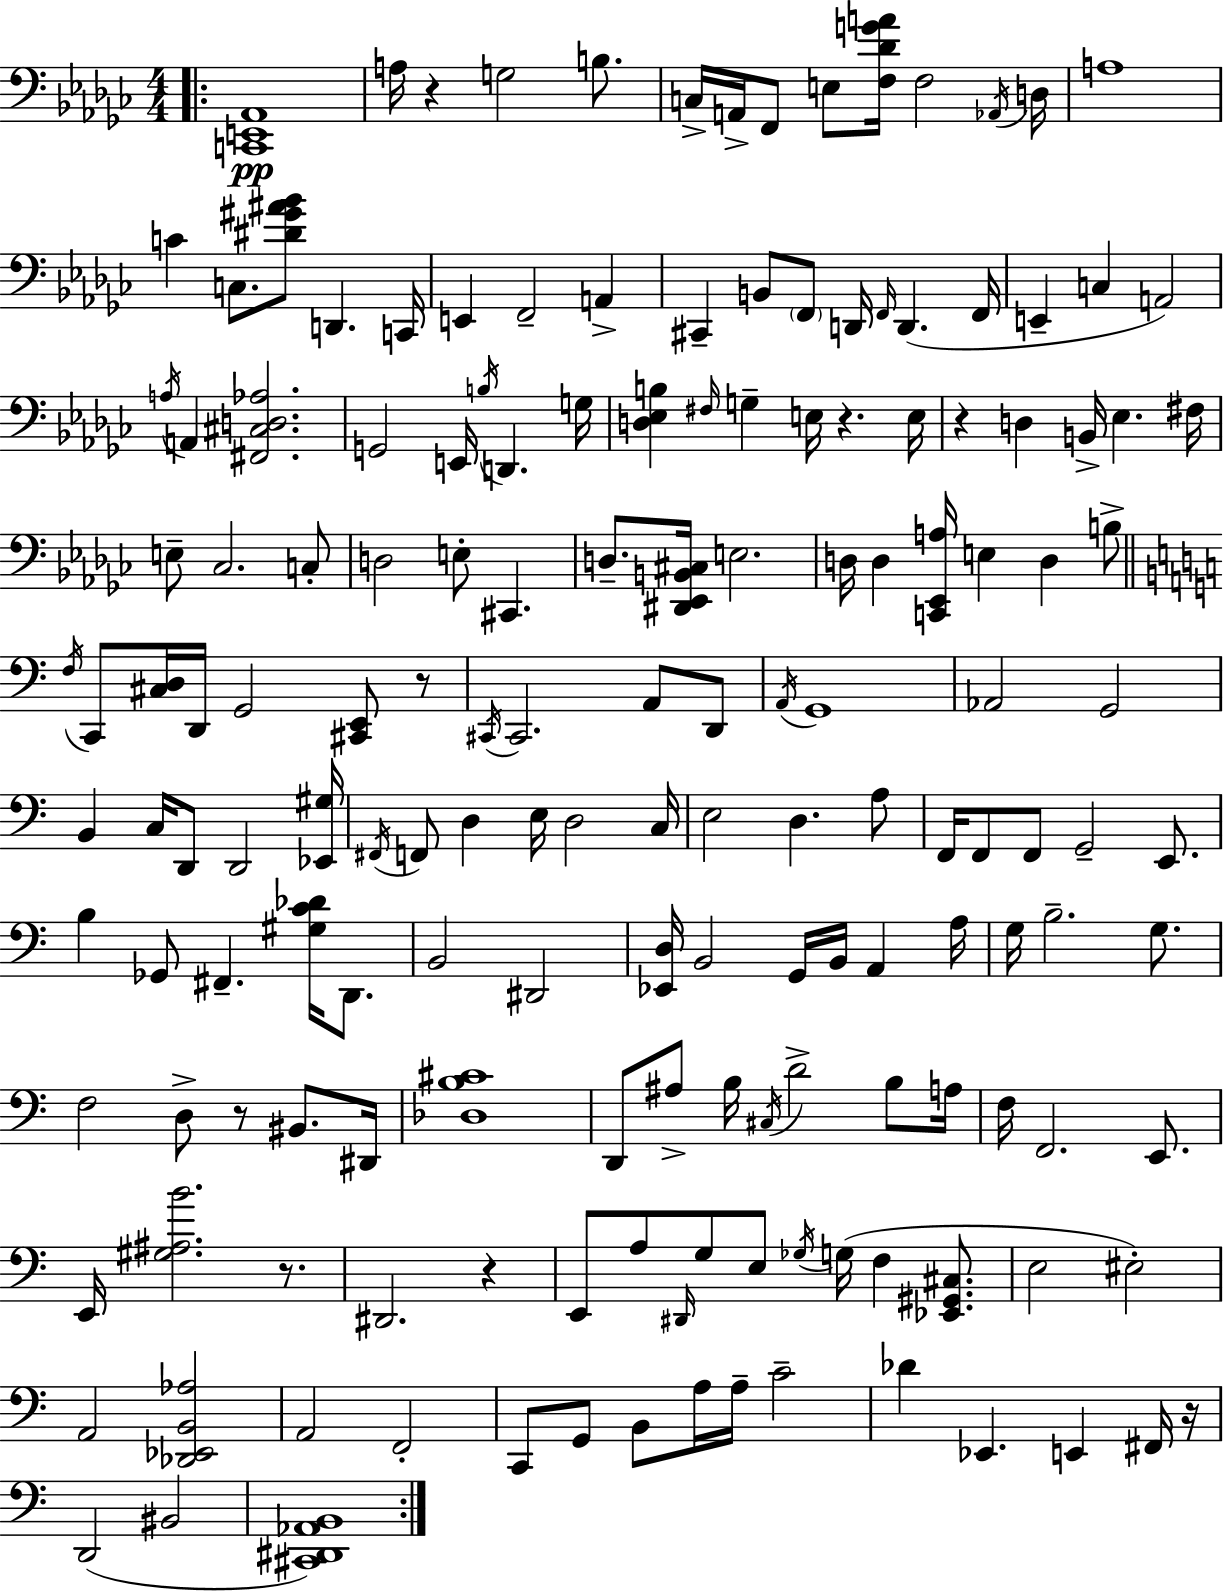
{
  \clef bass
  \numericTimeSignature
  \time 4/4
  \key ees \minor
  \repeat volta 2 { \bar ".|:" <c, e, aes,>1\pp | a16 r4 g2 b8. | c16-> a,16-> f,8 e8 <f des' g' a'>16 f2 \acciaccatura { aes,16 } d16 | a1 | \break c'4 c8. <dis' gis' ais' bes'>8 d,4. c,16 | e,4 f,2-- a,4-> | cis,4-- b,8 \parenthesize f,8 d,16 \grace { f,16 } d,4.( f,16 | e,4-- c4 a,2) | \break \acciaccatura { a16 } a,4 <fis, cis d aes>2. | g,2 e,16 \acciaccatura { b16 } d,4. g16 | <d ees b>4 \grace { fis16 } g4-- e16 r4. e16 | r4 d4 b,16-> ees4. fis16 | \break e8-- ces2. c8-. | d2 e8-. cis,4. | d8.-- <dis, ees, b, cis>16 e2. | d16 d4 <c, ees, a>16 e4 d4 b8-> | \break \bar "||" \break \key a \minor \acciaccatura { f16 } c,8 <cis d>16 d,16 g,2 <cis, e,>8 r8 | \acciaccatura { cis,16 } cis,2. a,8 d,8 | \acciaccatura { a,16 } g,1 | aes,2 g,2 | \break b,4 c16 d,8 d,2 <ees, gis>16 | \acciaccatura { fis,16 } f,8 d4 e16 d2 c16 | e2 d4. a8 | f,16 f,8 f,8 g,2-- e,8. | \break b4 ges,8 fis,4.-- <gis c' des'>16 d,8. | b,2 dis,2 | <ees, d>16 b,2 g,16 b,16 a,4 a16 | g16 b2.-- g8. | \break f2 d8-> r8 bis,8. dis,16 | <des b cis'>1 | d,8 ais8-> b16 \acciaccatura { cis16 } d'2-> b8 a16 | f16 f,2. e,8. | \break e,16 <gis ais b'>2. r8. | dis,2. r4 | e,8 a8 \grace { dis,16 } g8 e8 \acciaccatura { ges16 } g16( f4 <ees, gis, cis>8. | e2 eis2-.) | \break a,2 <des, ees, b, aes>2 | a,2 f,2-. | c,8 g,8 b,8 a16 a16-- c'2-- | des'4 ees,4. e,4 fis,16 r16 | \break d,2( bis,2 | <cis, dis, aes, b,>1) | }
}